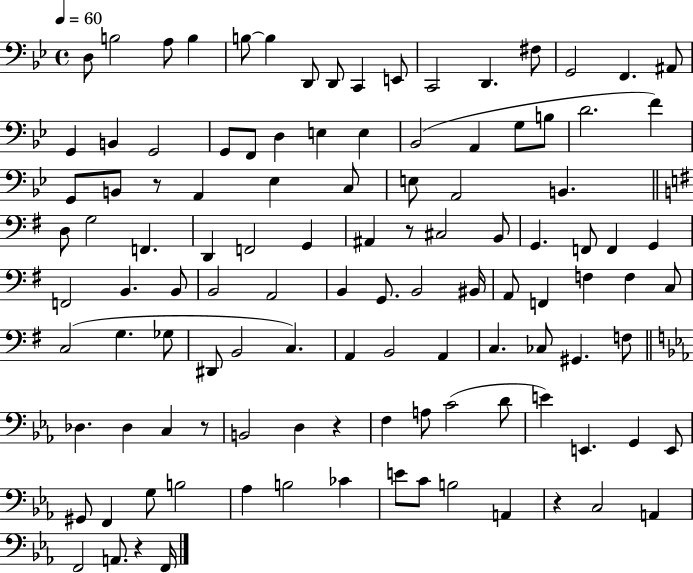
D3/e B3/h A3/e B3/q B3/e B3/q D2/e D2/e C2/q E2/e C2/h D2/q. F#3/e G2/h F2/q. A#2/e G2/q B2/q G2/h G2/e F2/e D3/q E3/q E3/q Bb2/h A2/q G3/e B3/e D4/h. F4/q G2/e B2/e R/e A2/q Eb3/q C3/e E3/e A2/h B2/q. D3/e G3/h F2/q. D2/q F2/h G2/q A#2/q R/e C#3/h B2/e G2/q. F2/e F2/q G2/q F2/h B2/q. B2/e B2/h A2/h B2/q G2/e. B2/h B#2/s A2/e F2/q F3/q F3/q C3/e C3/h G3/q. Gb3/e D#2/e B2/h C3/q. A2/q B2/h A2/q C3/q. Cb3/e G#2/q. F3/e Db3/q. Db3/q C3/q R/e B2/h D3/q R/q F3/q A3/e C4/h D4/e E4/q E2/q. G2/q E2/e G#2/e F2/q G3/e B3/h Ab3/q B3/h Cb4/q E4/e C4/e B3/h A2/q R/q C3/h A2/q F2/h A2/e. R/q F2/s